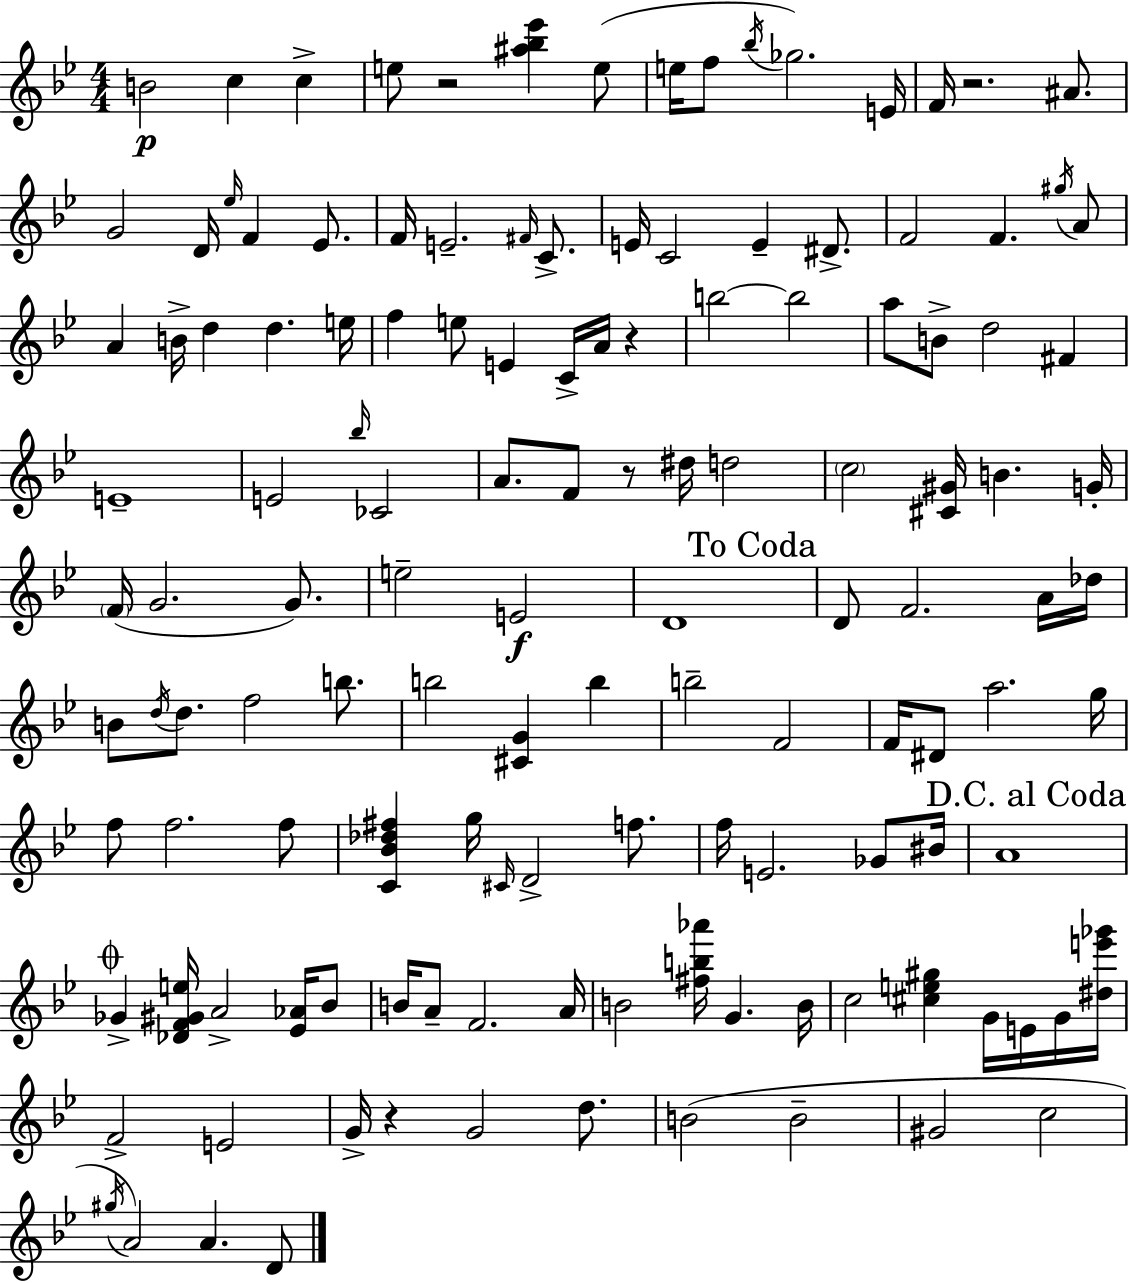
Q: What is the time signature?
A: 4/4